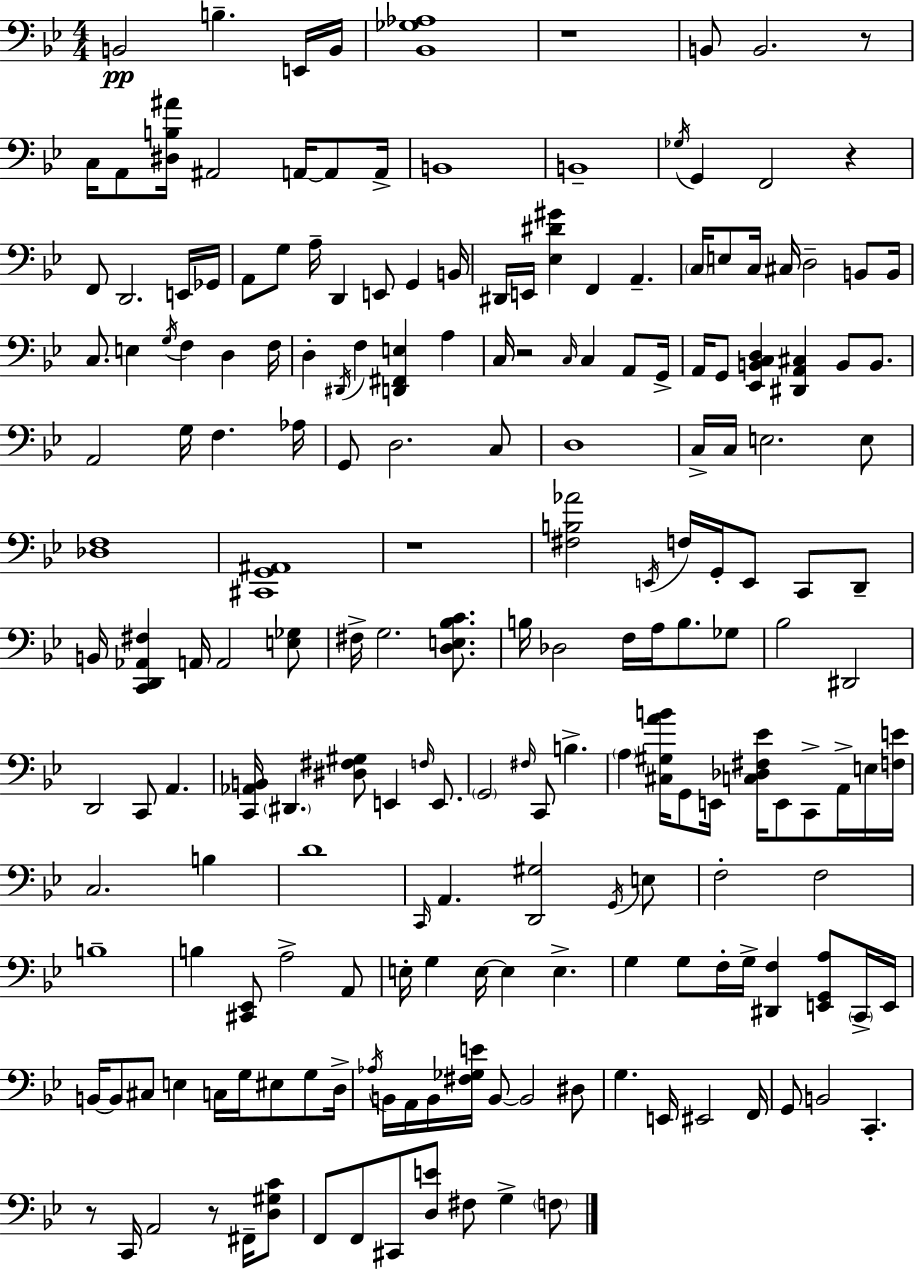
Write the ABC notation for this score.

X:1
T:
M:4/4
L:1/8
K:Bb clef=bass
!pp!=B,,4 !tenuto!=B,3 =E,,/2 =B,,/2 | [B,,_G,_A,]8 | z8 | =B,, =B,,6 z |
C,/2 A,, [^D,=B,^A]/2 ^A,,4 =A,,/2- =A,, !accent!=A,,/2 | =B,,8 | !tenuto!=B,,8 | {/_G,/2} =G,,2 F,,4 z2 |
F,, D,,6 =E,,/2 _G,,/2 | A,, G, !tenuto!A,/2 D,,2 =E,, G,,2 =B,,/2 | ^D,,/2 =E,,/2 [_E,^D^G]2 F,,2 !tenuto!A,,3 | C,/2 =E, C,/2 ^C,/2 !tenuto!D,4 =B,, =B,,/2 |
C,3/2 =E,2 {/G,/2} F,2 D,2 F,/2 | .D,2 {/^D,,/2} F,2 [=D,,^F,,=E,]2 A,2 | C,/2 z4 {C,/2} C,2 A,, !accent!G,,/2 | A,,/2 G,, [E,,=B,,C,D,]2 [^D,,A,,^C,]2 =B,, =B,,3/2 |
A,,4 G,/2 F,3 _A,/2 | G,, D,6 C, | D,8 | !accent!C,/2 C,/2 =E,6 =E, |
[_D,F,]8 | [^C,,G,,^A,,]8 | z8 | [^F,=B,_A]4 {/=E,,/2} =F,/2 .G,,/2 =E,, C,, !tenuto!D,, |
=B,,/2 [C,,D,,_A,,^F,]2 =A,,/2 =A,,4 [=E,_G,] | !accent!^F,/2 G,6 [D,=E,B,C]3/2 | =B,/2 _D,4 F,/2 A,/2 =B,3/2 _G, | B,4 ^D,,4 |
D,,4 C,, A,,3 | [C,,_A,,=B,,]/2 ^D,,3 [^D,^F,^G,] =E,,2 {=F,/2} =E,,3/2 | G,,4 {^F,/2} C,, !accent!=B,3 | A,2 [^C,^G,A=B]/2 =G,, =E,,/2 [=C,_D,^F,_E]/2 =E,, !accent!=C,, !accent!A,,/2 =E,/2 [=F,=E]/2 |
C,6 =B,2 | D8 | {C,,/2} A,,3 [D,,^G,]4 {/=G,,/2} =E, | .F,4 F,4 |
!tenuto!=B,8 | =B,2 [^C,,E,,] !accent!A,4 A,, | .=E,/2 G,2 =E,/2- =E,2 !accent!=E,3 | G,2 G, .F,/2 !accent!G,/2 [^D,,F,]2 [=E,,G,,A,] !accent!C,,/2 =E,,/2 |
=B,,/2- =B,, ^C, =E,2 =C,/2 G,/2 ^E, G, !accent!D,/2 | {/_A,/2} =B,,/2 =A,,/2 =B,,/2 [^F,_G,=E]/2 =B,,- =B,,4 ^D, | G,3 =E,,/2 ^E,,4 F,,/2 | G,, =B,,4 .C,,3 |
z C,,/2 A,,4 z !tenuto!^F,,/2 [D,^G,C] | F,, F,, ^C,, [D,=E] ^F, !accent!G,2 =F, |]